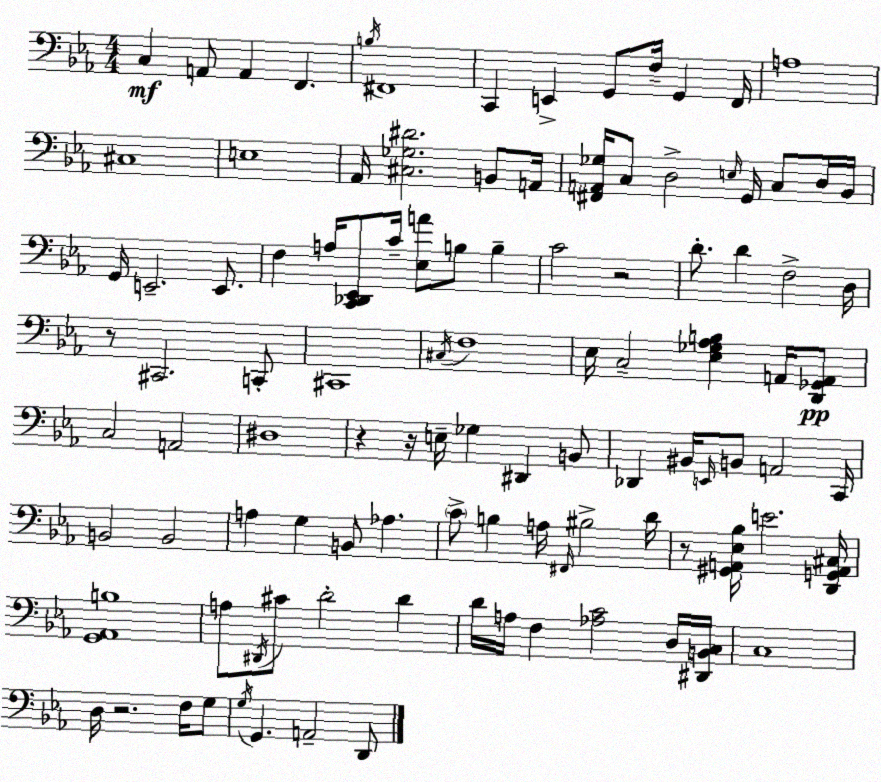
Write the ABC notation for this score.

X:1
T:
M:4/4
L:1/8
K:Cm clef=bass
!mf!C,2 =A,, =A,,2 F,,3 | {/=B,/2} ^F,,8 | C,,2 !accent!=E,,2 G,, !tenuto!F,/2 G,,2 F,,/2 | =A,8 |
^C,8 | =E,8 | A,,/2 [^C,_G,^D]6 =B,, =A,,/2 | [^F,,=A,,_G,]/2 C, !accent!D,4 {=E,/2} =G,,/2 C, D,/2 B,,/2 |
G,,/2 !tenuto!=E,,6 =E,,3/2 | F,2 =A,/2 [C,,_D,,E,,] !tenuto!C/2 [E,=A] =B, !tenuto!=B,2 | C4 z4 | .D3/2 D2 !accent!F,4 D,/2 |
z ^C,,6 .=C,, | ^C,,8 | {/^C,/2} F,8 | E,/2 !tenuto!C,4 [E,_G,A,=B,]2 =A,,/2 !pp![D,,_G,,=A,,] |
C,4 =A,,4 | ^D,8 | z2 z/2 !tenuto!=E,/2 _G,2 ^D,,2 =B,, | _D,,2 ^B,,/2 {=E,,/2} =B,, =A,,4 C,,/2 |
=B,,4 =B,,4 | =A,2 G,2 =B,, _A,3 | !accent!C =B,2 =A,/2 {^F,,/2} !accent!^B,4 D/2 | z [^G,,=A,,E,B,]/2 =E6 [D,,=G,,=A,,^C,]/2 |
[G,,A,,=B,]8 | =A, {/^D,,/2} ^C .=D4 =D2 | D/2 =A,/2 F,2 [_A,C]4 D,/2 [^D,,=B,,C,]/2 | C,8 |
D,/2 z6 F,/2 G, | {/G,/2} G,,3 !tenuto!=A,,4 D,, |]